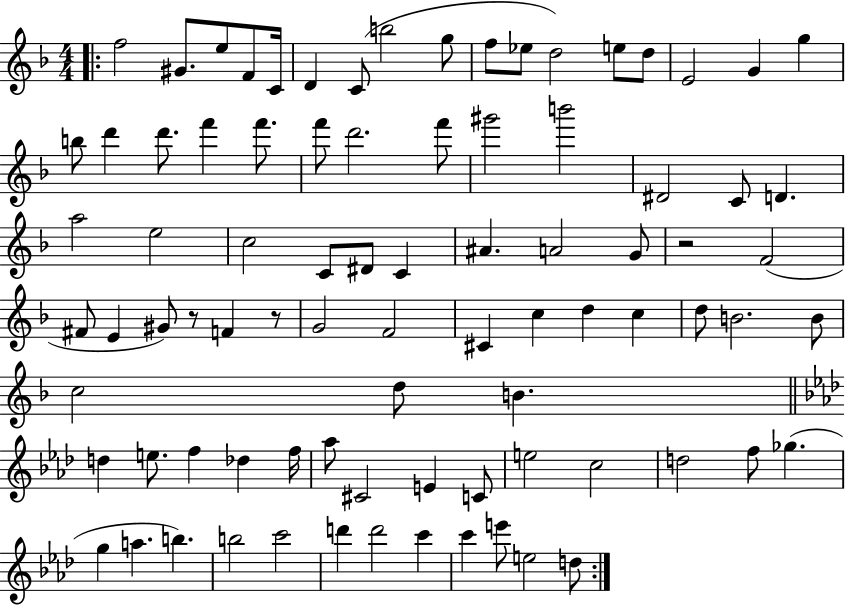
F5/h G#4/e. E5/e F4/e C4/s D4/q C4/e B5/h G5/e F5/e Eb5/e D5/h E5/e D5/e E4/h G4/q G5/q B5/e D6/q D6/e. F6/q F6/e. F6/e D6/h. F6/e G#6/h B6/h D#4/h C4/e D4/q. A5/h E5/h C5/h C4/e D#4/e C4/q A#4/q. A4/h G4/e R/h F4/h F#4/e E4/q G#4/e R/e F4/q R/e G4/h F4/h C#4/q C5/q D5/q C5/q D5/e B4/h. B4/e C5/h D5/e B4/q. D5/q E5/e. F5/q Db5/q F5/s Ab5/e C#4/h E4/q C4/e E5/h C5/h D5/h F5/e Gb5/q. G5/q A5/q. B5/q. B5/h C6/h D6/q D6/h C6/q C6/q E6/e E5/h D5/e